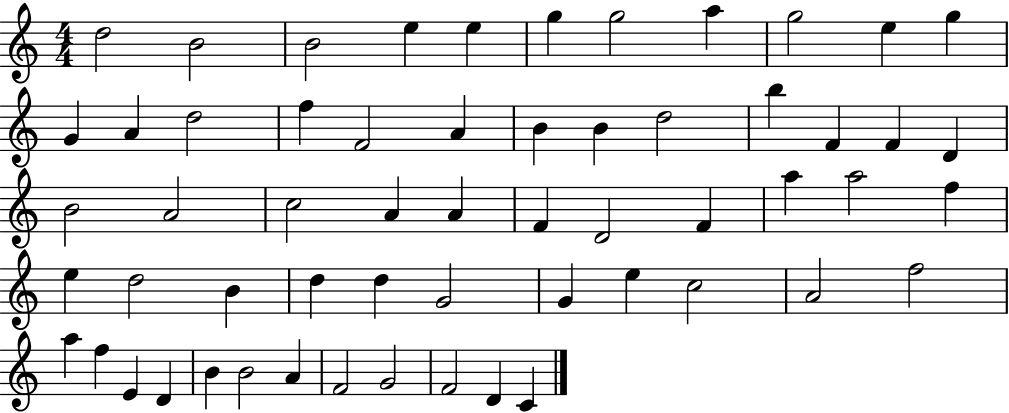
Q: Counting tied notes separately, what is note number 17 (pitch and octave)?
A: A4